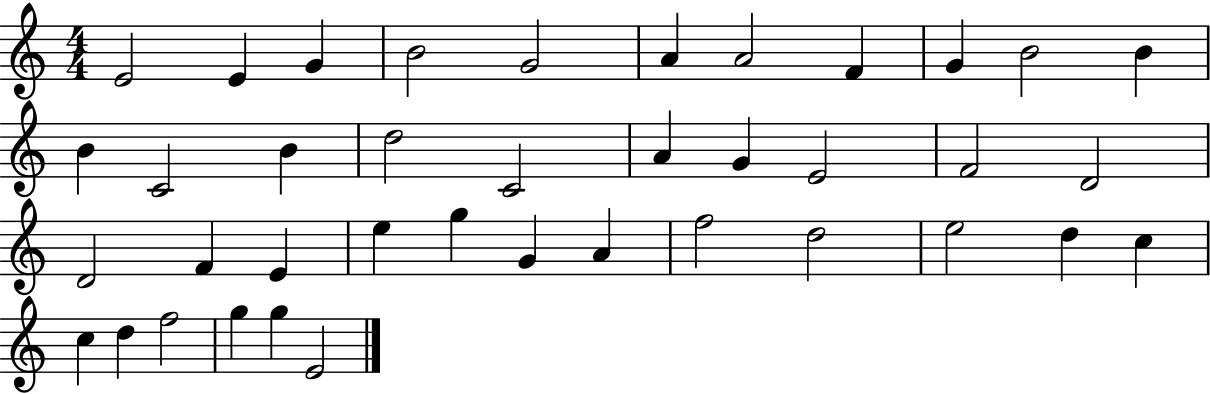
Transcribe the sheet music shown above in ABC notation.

X:1
T:
M:4/4
L:1/8
K:C
E4 E2 G2 | B4 G4 | A2 A4 F2 | G2 B4 B2 |
B2 C4 B2 | d4 C4 | A2 G2 E4 | F4 D4 |
D4 F2 E2 | e2 g2 G2 A2 | f4 d4 | e4 d2 c2 |
c2 d2 f4 | g2 g2 E4 |]